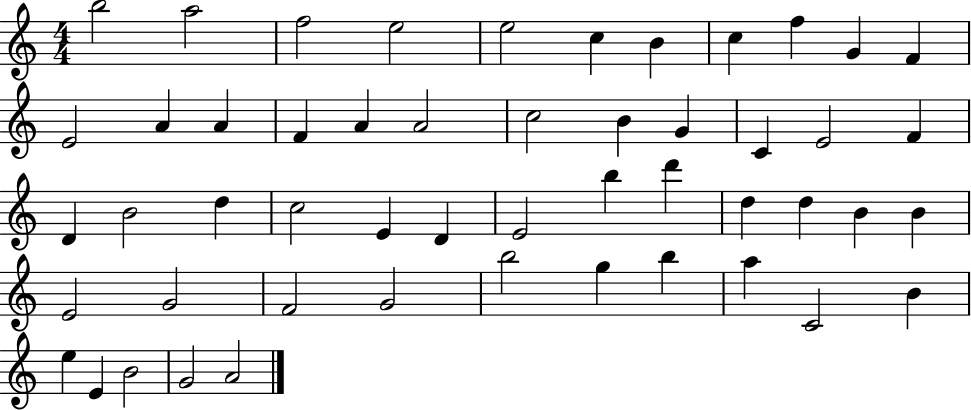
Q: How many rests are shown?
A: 0